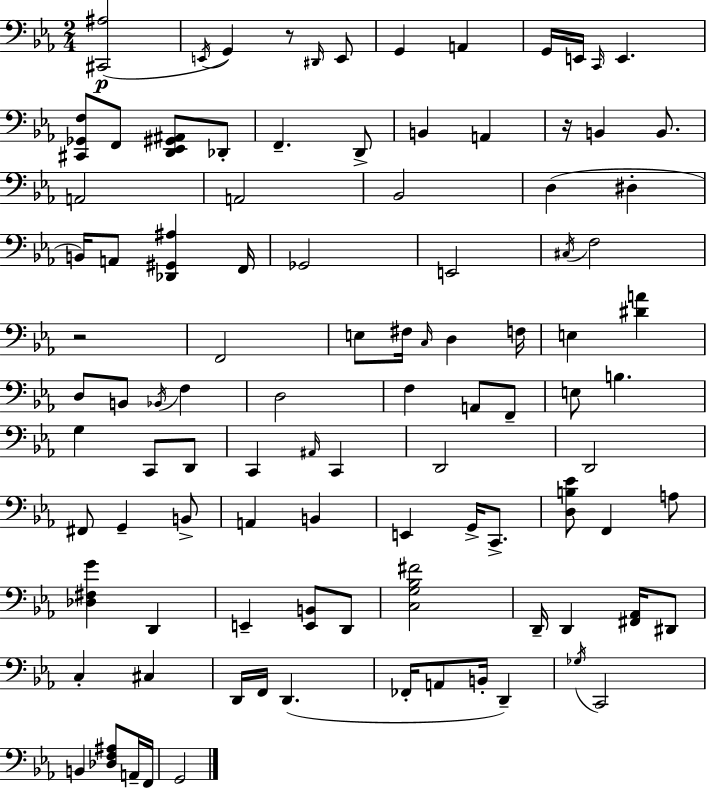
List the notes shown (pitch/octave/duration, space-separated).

[C#2,A#3]/h {E2/s} G2/q R/e {D#2/s} E2/e G2/q A2/q G2/s E2/s {C2/s} E2/q. [C#2,Gb2,F3]/e F2/e [D2,Eb2,G#2,A#2]/e Db2/e F2/q. D2/e B2/q A2/q R/s B2/q B2/e. A2/h A2/h Bb2/h D3/q D#3/q B2/s A2/e [Db2,G#2,A#3]/q F2/s Gb2/h E2/h {C#3/s} F3/h R/h F2/h E3/e F#3/s {C3/s} D3/q F3/s E3/q [D#4,A4]/q D3/e B2/e {Bb2/s} F3/q D3/h F3/q A2/e F2/e E3/e B3/q. G3/q C2/e D2/e C2/q {A#2/s} C2/q D2/h D2/h F#2/e G2/q B2/e A2/q B2/q E2/q G2/s C2/e. [D3,B3,Eb4]/e F2/q A3/e [Db3,F#3,G4]/q D2/q E2/q [E2,B2]/e D2/e [C3,G3,Bb3,F#4]/h D2/s D2/q [F#2,Ab2]/s D#2/e C3/q C#3/q D2/s F2/s D2/q. Fb2/s A2/e B2/s D2/q {Gb3/s} C2/h B2/q [Db3,F3,A#3]/e A2/s F2/s G2/h